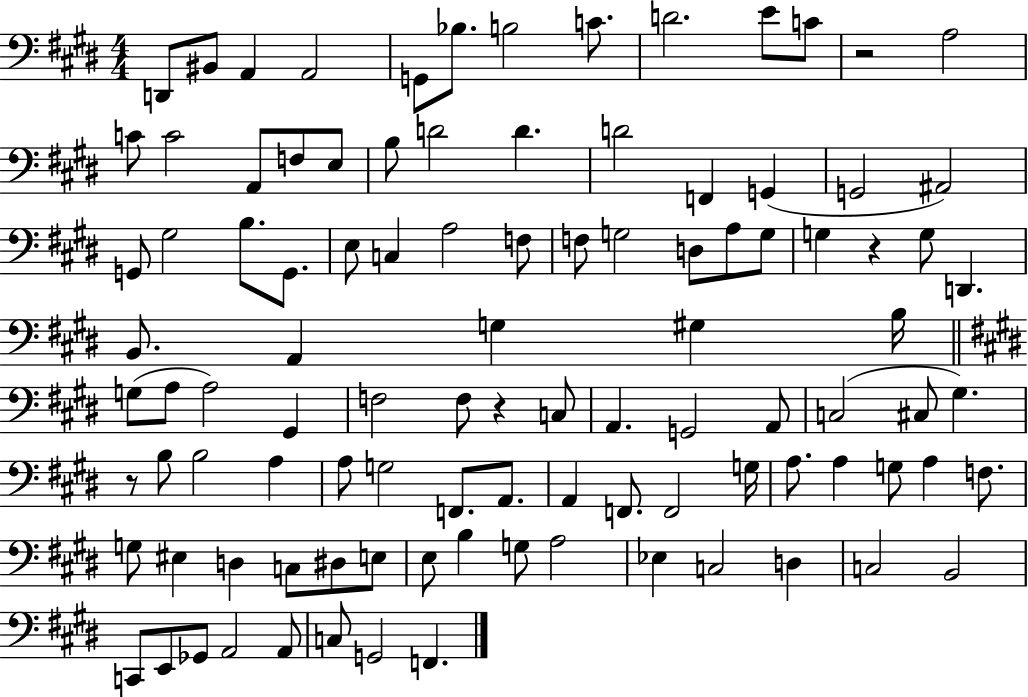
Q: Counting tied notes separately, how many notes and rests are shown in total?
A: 102